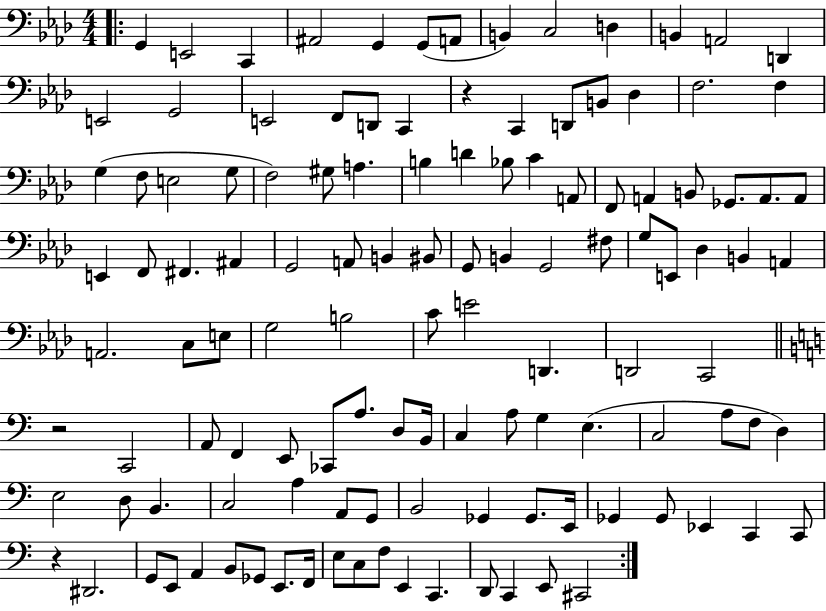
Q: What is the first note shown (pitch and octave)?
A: G2